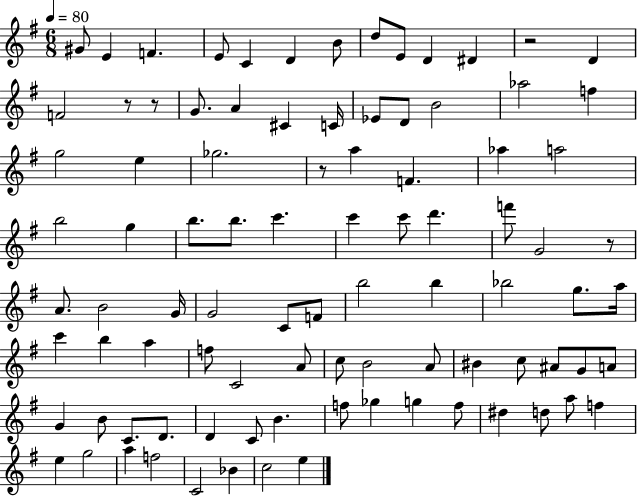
G#4/e E4/q F4/q. E4/e C4/q D4/q B4/e D5/e E4/e D4/q D#4/q R/h D4/q F4/h R/e R/e G4/e. A4/q C#4/q C4/s Eb4/e D4/e B4/h Ab5/h F5/q G5/h E5/q Gb5/h. R/e A5/q F4/q. Ab5/q A5/h B5/h G5/q B5/e. B5/e. C6/q. C6/q C6/e D6/q. F6/e G4/h R/e A4/e. B4/h G4/s G4/h C4/e F4/e B5/h B5/q Bb5/h G5/e. A5/s C6/q B5/q A5/q F5/e C4/h A4/e C5/e B4/h A4/e B#4/q C5/e A#4/e G4/e A4/e G4/q B4/e C4/e. D4/e. D4/q C4/e B4/q. F5/e Gb5/q G5/q F5/e D#5/q D5/e A5/e F5/q E5/q G5/h A5/q F5/h C4/h Bb4/q C5/h E5/q